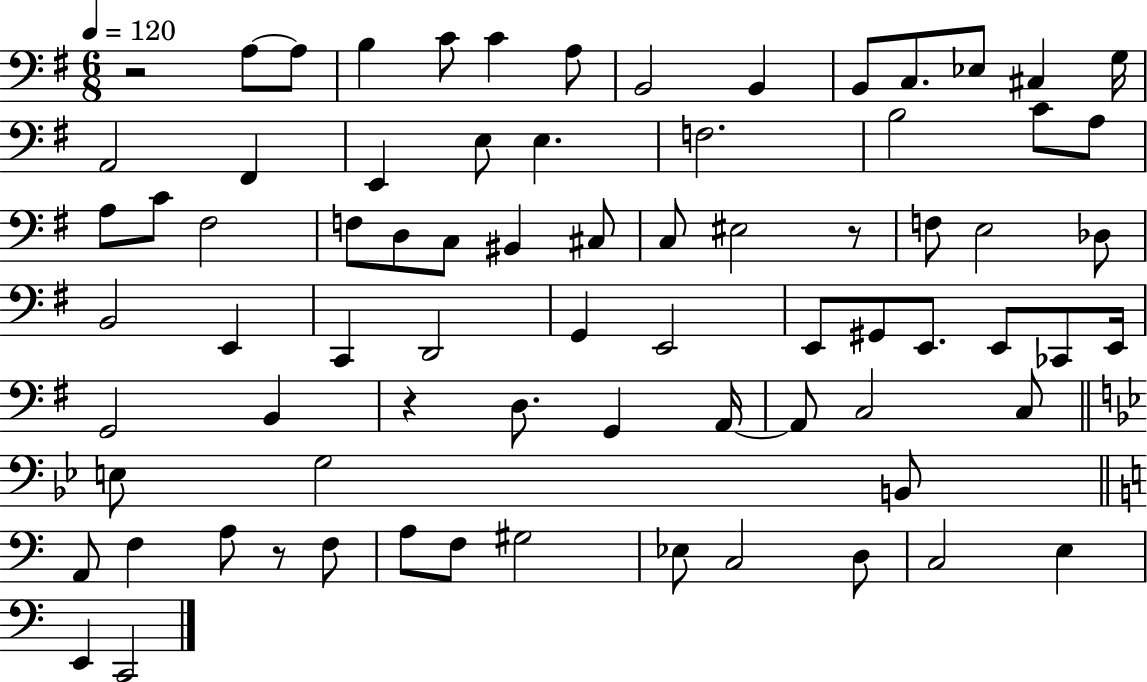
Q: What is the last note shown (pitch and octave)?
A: C2